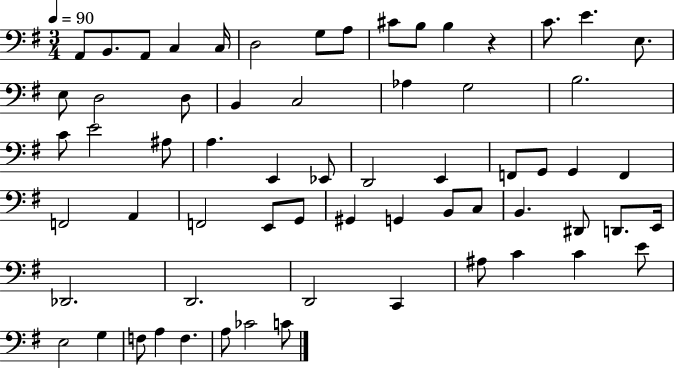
A2/e B2/e. A2/e C3/q C3/s D3/h G3/e A3/e C#4/e B3/e B3/q R/q C4/e. E4/q. E3/e. E3/e D3/h D3/e B2/q C3/h Ab3/q G3/h B3/h. C4/e E4/h A#3/e A3/q. E2/q Eb2/e D2/h E2/q F2/e G2/e G2/q F2/q F2/h A2/q F2/h E2/e G2/e G#2/q G2/q B2/e C3/e B2/q. D#2/e D2/e. E2/s Db2/h. D2/h. D2/h C2/q A#3/e C4/q C4/q E4/e E3/h G3/q F3/e A3/q F3/q. A3/e Cb4/h C4/e